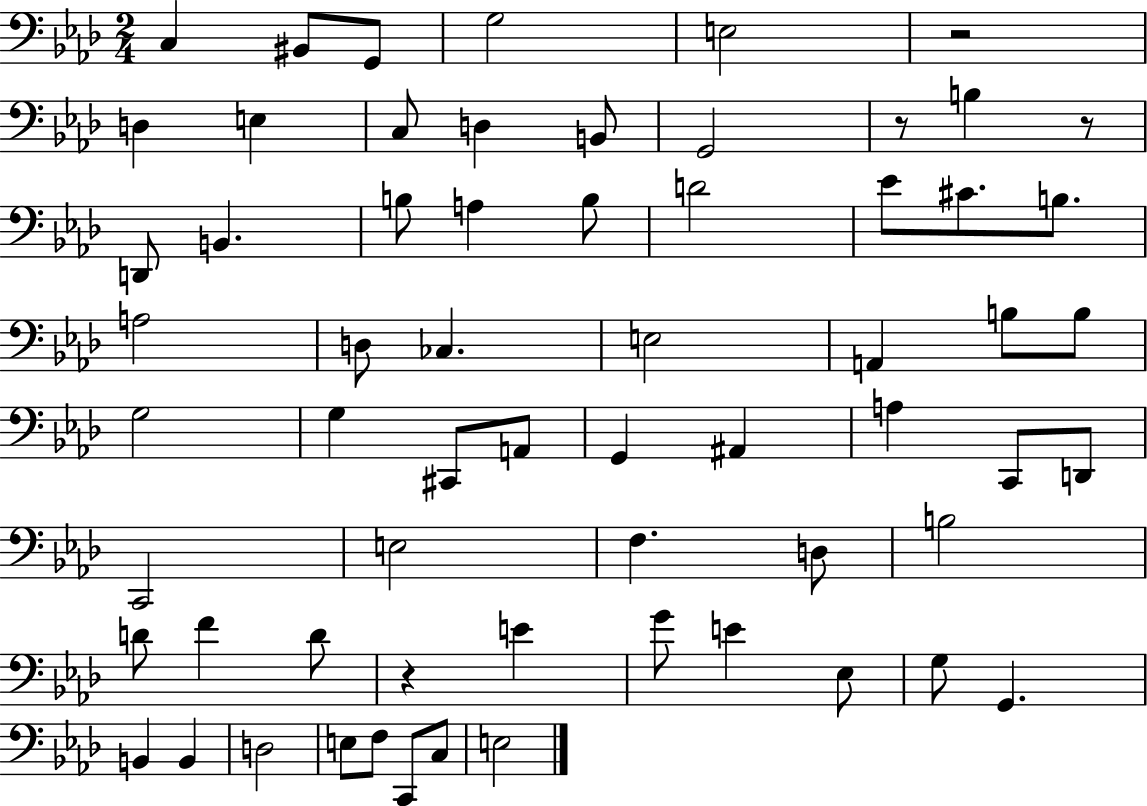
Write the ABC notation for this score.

X:1
T:
M:2/4
L:1/8
K:Ab clef=bass
C,2 ^B,, G,, | G,4 | =E,4 | z4 |
=D,2 =E,2 | C, =D,2 =B,, | G,,4 | z =B,2 z |
=D,, =B,,3 | =B, =A,2 =B, | =D4 | E ^C3/2 =B,3/2 |
=A,4 | =D, _C,3 | =E,4 | =A,,2 =B, =B, |
G,4 | G,2 ^C,, =A,, | G,,2 ^A,,2 | =A,2 C,, =D,, |
C,,4 | =E,4 | F,3 =D, | =B,4 |
=D F2 =D | z2 =E2 | G =E2 _E, | G, G,,3 |
=B,,2 =B,,2 | =D,4 | =E, F, C,, C, | =E,4 |]